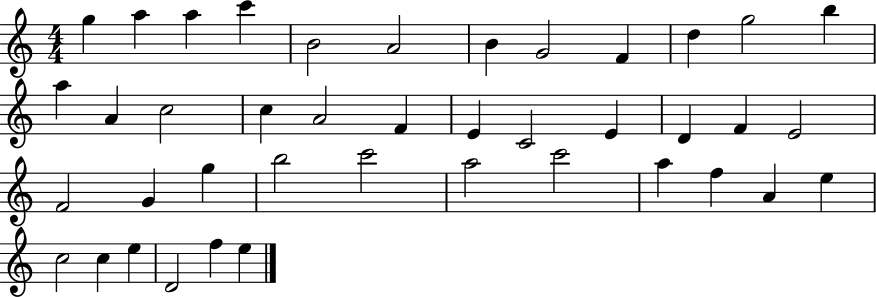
{
  \clef treble
  \numericTimeSignature
  \time 4/4
  \key c \major
  g''4 a''4 a''4 c'''4 | b'2 a'2 | b'4 g'2 f'4 | d''4 g''2 b''4 | \break a''4 a'4 c''2 | c''4 a'2 f'4 | e'4 c'2 e'4 | d'4 f'4 e'2 | \break f'2 g'4 g''4 | b''2 c'''2 | a''2 c'''2 | a''4 f''4 a'4 e''4 | \break c''2 c''4 e''4 | d'2 f''4 e''4 | \bar "|."
}